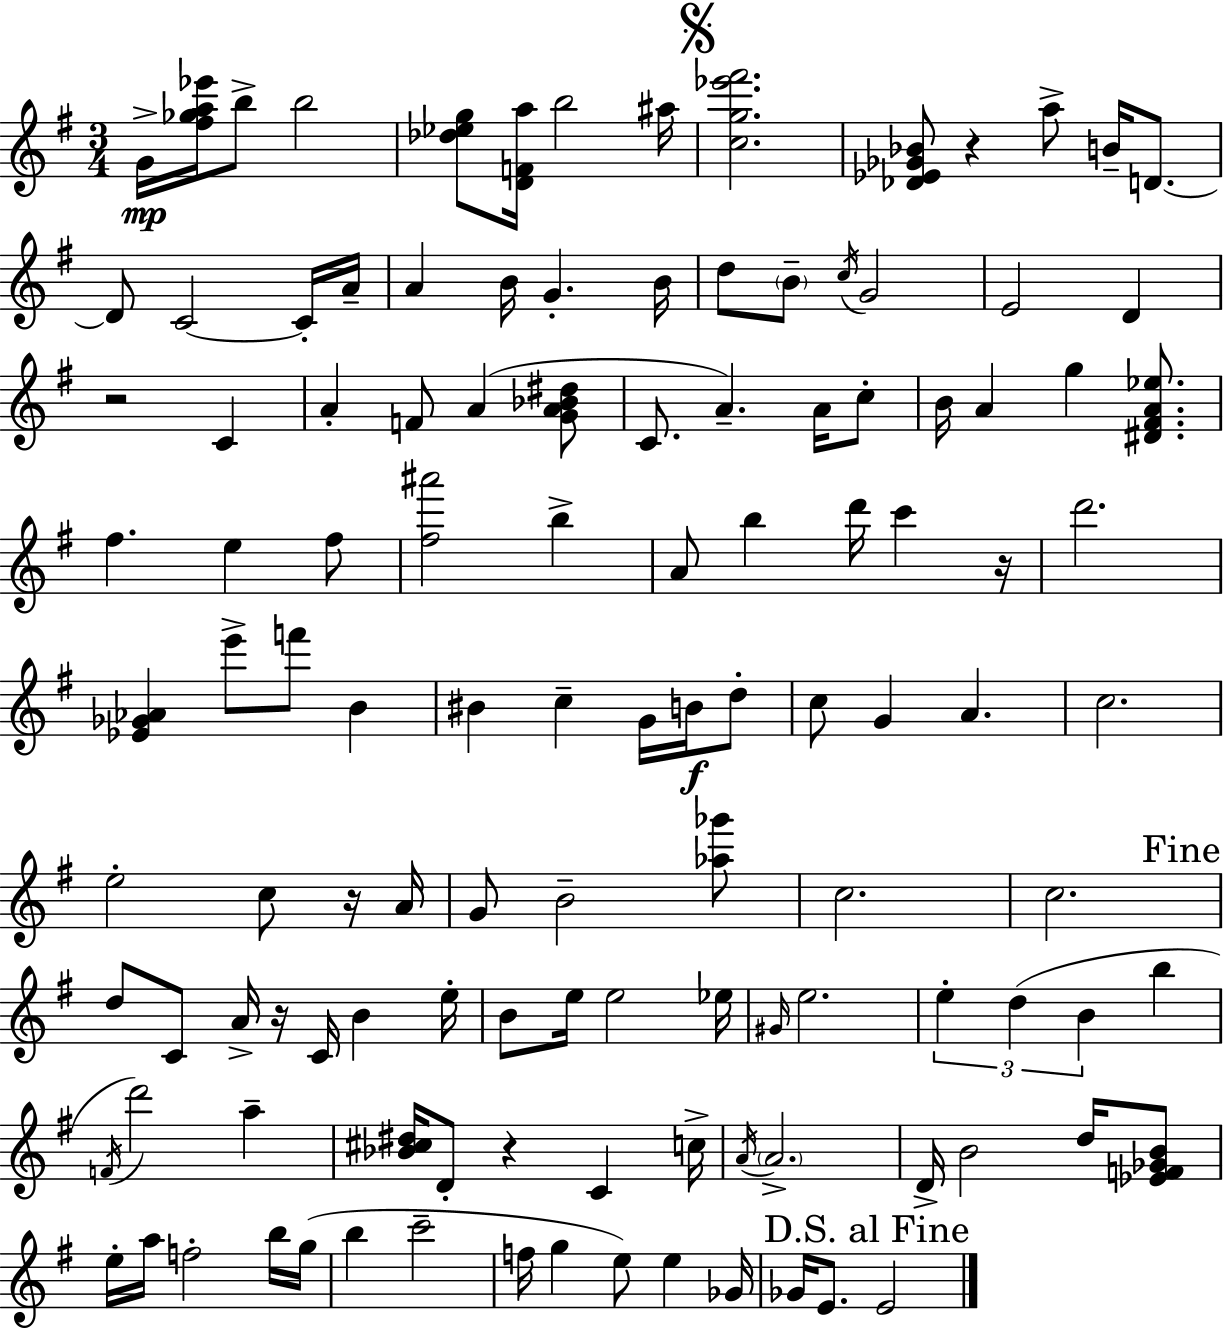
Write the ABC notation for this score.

X:1
T:
M:3/4
L:1/8
K:Em
!mp!!accent!G/2 [f_ga_e']/2 !accent!b b4 | [_d_eg] [=D=Fa]/2 b4 ^a/2 !segno!| [cg_e'f']6 | [_D_E_G_B] z2 !accent!a !tenuto!=B/2 =D3/2- |
D C4- .C/2 !tenuto!A/2 | A2 B/2 .G3 B/2 | d !tenuto!B {/c/2} G4 | E4 D2 |
z4 C2 | .A2 =F (A2 [GA_B^d] | C3/2 !tenuto!A3) A/2 .c | B/2 A2 g2 [^DFA_e]3/2 |
f3 e2 f | [f^a']4 !accent!b2 | A b2 d'/2 c'2 z/2 | d'6 |
[_E_G_A]2 !accent!=e' =f' B2 | ^B2 !tenuto!c2 G/2 !f!=B/2 .d | c G2 A3 | c6 |
.e4 c z/2 A/2 | G !tenuto!B4 [_a_g'] | c6 | c6 "^Fine"|
d C !accent!A/2 z/2 C/2 B2 .e/2 | B e/2 e4 _e/2 | {^G/2} e6 | (3.e2 (d2 B2 b2 |
{/=F/2} d'4) !tenuto!a2 | [_B^c^d]/2 .=D z2 =C2 !accent!=c/2 | {/A/2} !accent!A6 | !accent!D/2 B4 d/2 [_E=F_GB] |
.e/2 a/2 .=f4 b/2 (g/2 | b2 !tenuto!c'4 | =f/2 g2 e) e2 _G/2 | _G/2 E3/2 E4 "^D.S. al Fine"|]